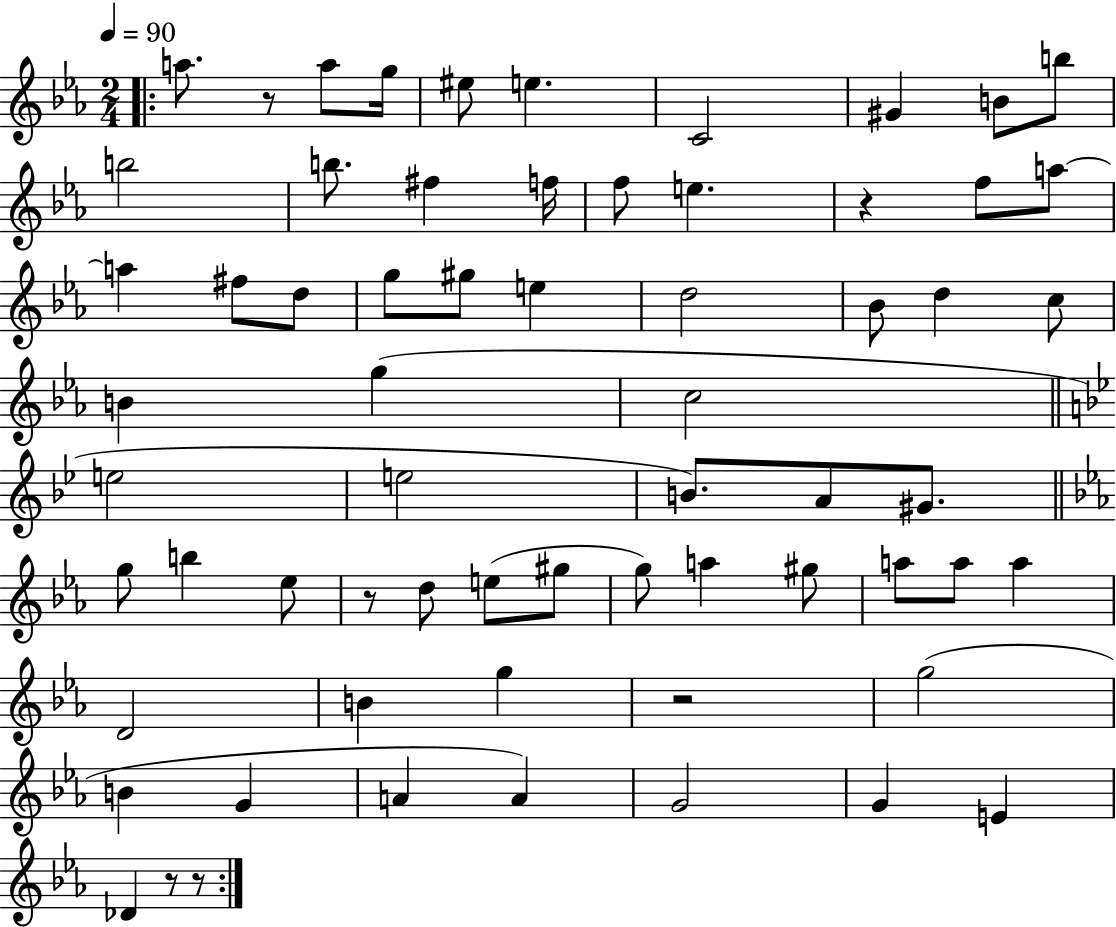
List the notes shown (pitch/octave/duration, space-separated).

A5/e. R/e A5/e G5/s E#5/e E5/q. C4/h G#4/q B4/e B5/e B5/h B5/e. F#5/q F5/s F5/e E5/q. R/q F5/e A5/e A5/q F#5/e D5/e G5/e G#5/e E5/q D5/h Bb4/e D5/q C5/e B4/q G5/q C5/h E5/h E5/h B4/e. A4/e G#4/e. G5/e B5/q Eb5/e R/e D5/e E5/e G#5/e G5/e A5/q G#5/e A5/e A5/e A5/q D4/h B4/q G5/q R/h G5/h B4/q G4/q A4/q A4/q G4/h G4/q E4/q Db4/q R/e R/e